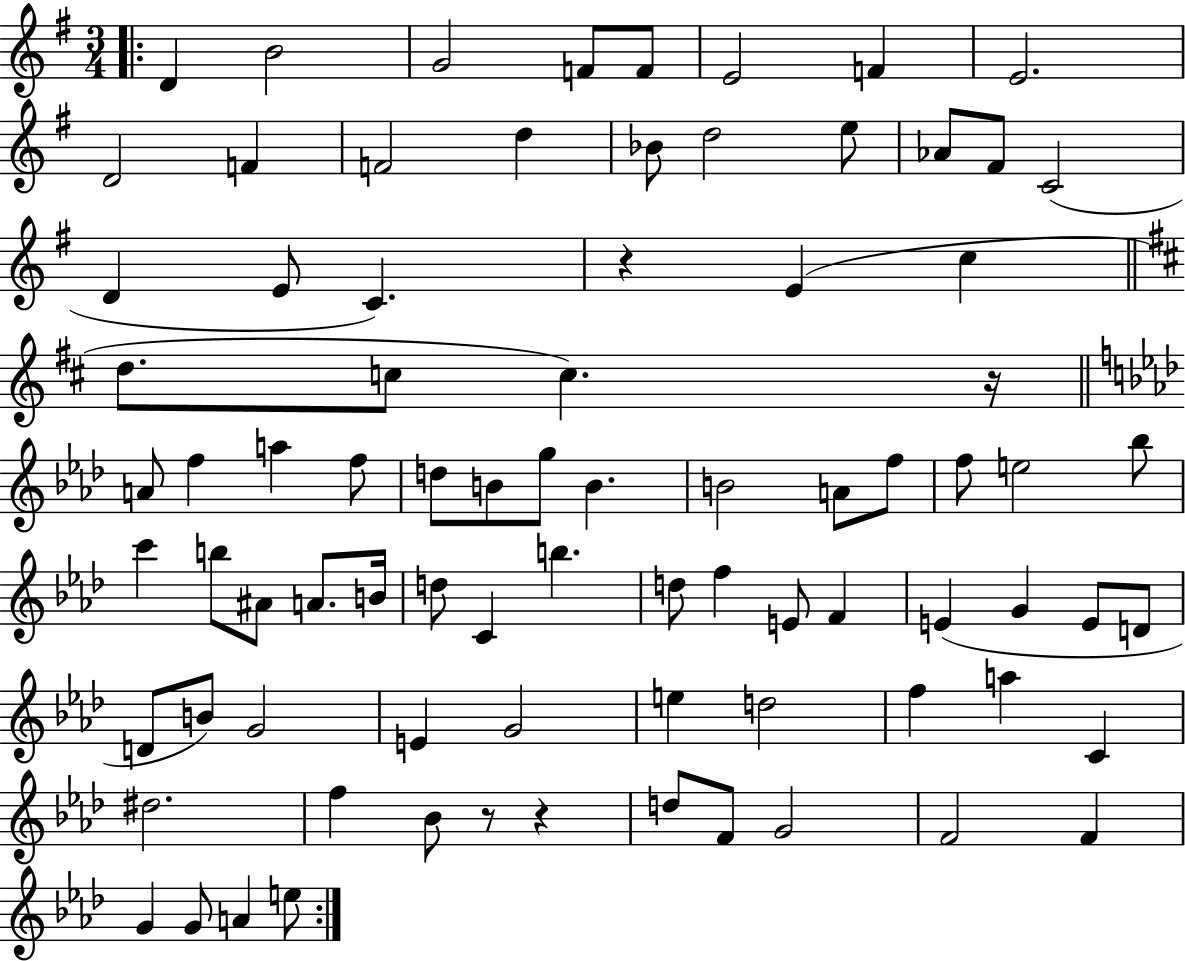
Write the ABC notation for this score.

X:1
T:
M:3/4
L:1/8
K:G
|: D2 B4 | G4 =F =F | E4 =F2 | E6 |
D4 =F2 | =F4 d2 | _B d4 e | _A F (C4 |
D2 E C3) | z2 (E2 c2 ||
K:Bm
d3/2 =c =c3) z/2 ||
K:Ab
=A f2 =a2 f | =d =B g =B3 | =B4 =A f | f =e4 b |
c'2 =b ^A =A3/2 =B/2 | =d C2 =b3 | =d f2 =E F2 | (=E2 G2 =E =D |
=D =B) G4 | =E2 G4 | =e2 =d4 | f2 =a2 C2 |
^d6 | f2 B z z2 | =d F G4 | F4 F2 |
G2 G =A2 =e :|